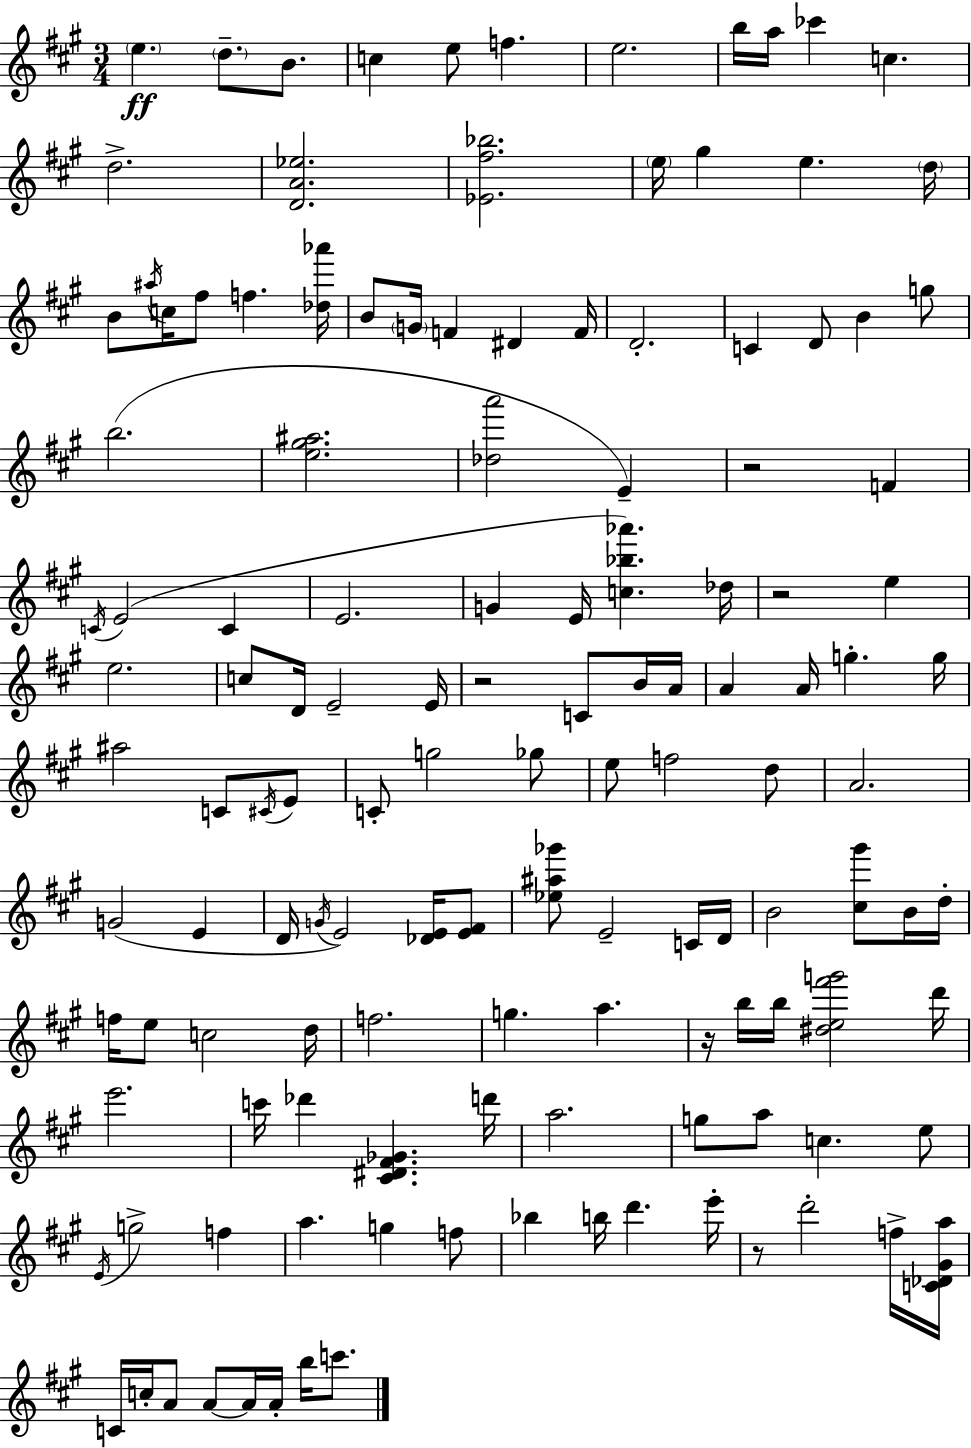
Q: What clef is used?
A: treble